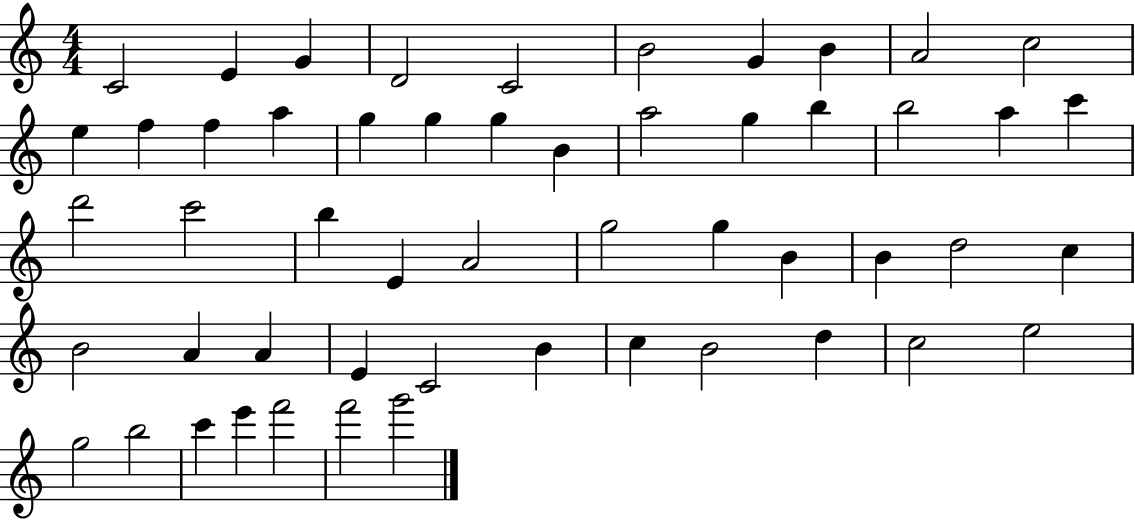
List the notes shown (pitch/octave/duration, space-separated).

C4/h E4/q G4/q D4/h C4/h B4/h G4/q B4/q A4/h C5/h E5/q F5/q F5/q A5/q G5/q G5/q G5/q B4/q A5/h G5/q B5/q B5/h A5/q C6/q D6/h C6/h B5/q E4/q A4/h G5/h G5/q B4/q B4/q D5/h C5/q B4/h A4/q A4/q E4/q C4/h B4/q C5/q B4/h D5/q C5/h E5/h G5/h B5/h C6/q E6/q F6/h F6/h G6/h